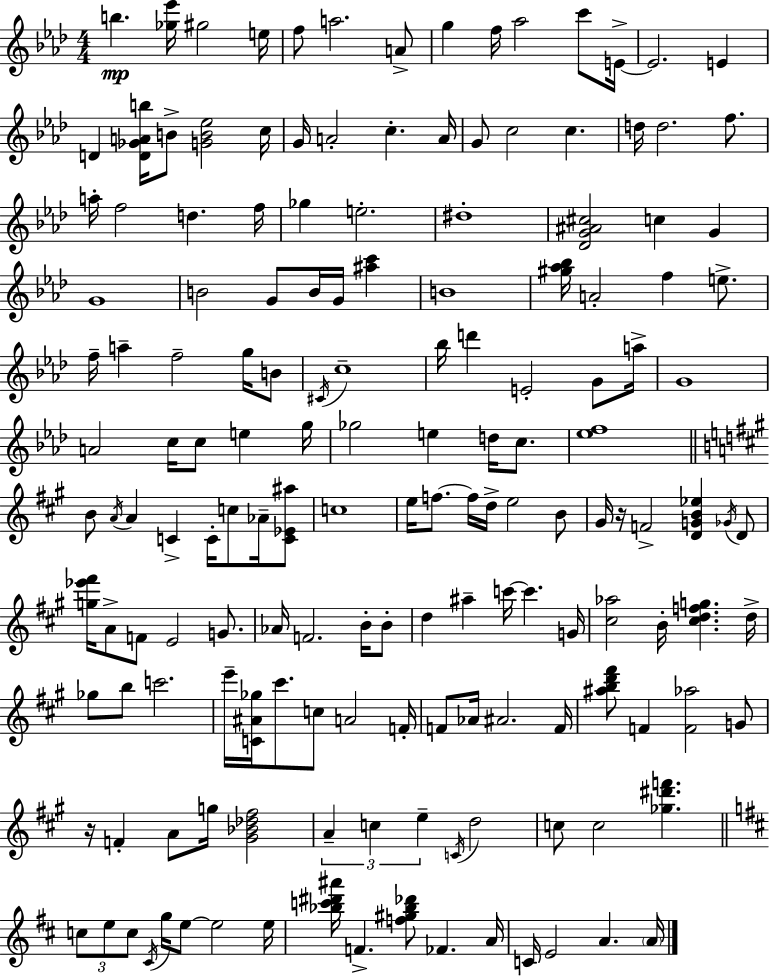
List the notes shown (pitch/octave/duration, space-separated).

B5/q. [Gb5,Eb6]/s G#5/h E5/s F5/e A5/h. A4/e G5/q F5/s Ab5/h C6/e E4/s E4/h. E4/q D4/q [D4,Gb4,A4,B5]/s B4/e [G4,B4,Eb5]/h C5/s G4/s A4/h C5/q. A4/s G4/e C5/h C5/q. D5/s D5/h. F5/e. A5/s F5/h D5/q. F5/s Gb5/q E5/h. D#5/w [Db4,G4,A#4,C#5]/h C5/q G4/q G4/w B4/h G4/e B4/s G4/s [A#5,C6]/q B4/w [G#5,Ab5,Bb5]/s A4/h F5/q E5/e. F5/s A5/q F5/h G5/s B4/e {C#4/s} C5/w Bb5/s D6/q E4/h G4/e A5/s G4/w A4/h C5/s C5/e E5/q G5/s Gb5/h E5/q D5/s C5/e. [Eb5,F5]/w B4/e {A4/s} A4/q C4/q C4/s C5/e Ab4/s [C4,Eb4,A#5]/e C5/w E5/s F5/e. F5/s D5/s E5/h B4/e G#4/s R/s F4/h [D4,G4,B4,Eb5]/q {Gb4/s} D4/e [G5,Eb6,F#6]/s A4/e F4/e E4/h G4/e. Ab4/s F4/h. B4/s B4/e D5/q A#5/q C6/s C6/q. G4/s [C#5,Ab5]/h B4/s [C#5,D5,F5,G5]/q. D5/s Gb5/e B5/e C6/h. E6/s [C4,A#4,Gb5]/s C#6/e. C5/e A4/h F4/s F4/e Ab4/s A#4/h. F4/s [A#5,B5,D6,F#6]/e F4/q [F4,Ab5]/h G4/e R/s F4/q A4/e G5/s [G#4,Bb4,Db5,F#5]/h 3(A4/q C5/q E5/q) {C4/s} D5/h C5/e C5/h [Gb5,D#6,F6]/q. 3(C5/e E5/e C5/e) {C#4/s} G5/s E5/e E5/h E5/s [Bb5,C6,D#6,A#6]/s F4/q. [F5,G#5,Bb5,Db6]/e Fb4/q. A4/s C4/s E4/h A4/q. A4/s